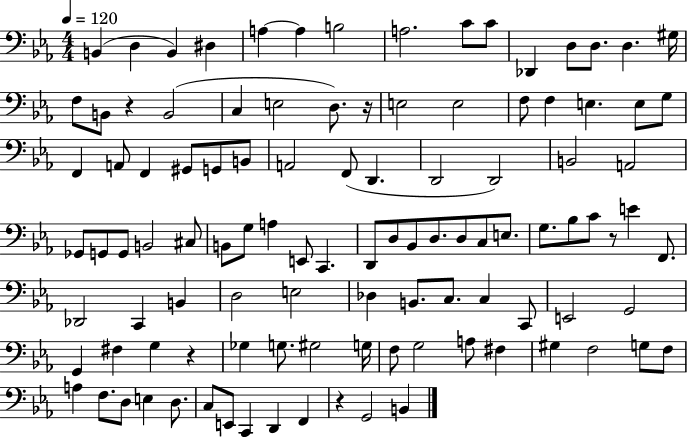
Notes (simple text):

B2/q D3/q B2/q D#3/q A3/q A3/q B3/h A3/h. C4/e C4/e Db2/q D3/e D3/e. D3/q. G#3/s F3/e B2/e R/q B2/h C3/q E3/h D3/e. R/s E3/h E3/h F3/e F3/q E3/q. E3/e G3/e F2/q A2/e F2/q G#2/e G2/e B2/e A2/h F2/e D2/q. D2/h D2/h B2/h A2/h Gb2/e G2/e G2/e B2/h C#3/e B2/e G3/e A3/q E2/e C2/q. D2/e D3/e Bb2/e D3/e. D3/e C3/e E3/e. G3/e. Bb3/e C4/e R/e E4/q F2/e. Db2/h C2/q B2/q D3/h E3/h Db3/q B2/e. C3/e. C3/q C2/e E2/h G2/h G2/q F#3/q G3/q R/q Gb3/q G3/e. G#3/h G3/s F3/e G3/h A3/e F#3/q G#3/q F3/h G3/e F3/e A3/q F3/e. D3/e E3/q D3/e. C3/e E2/e C2/q D2/q F2/q R/q G2/h B2/q